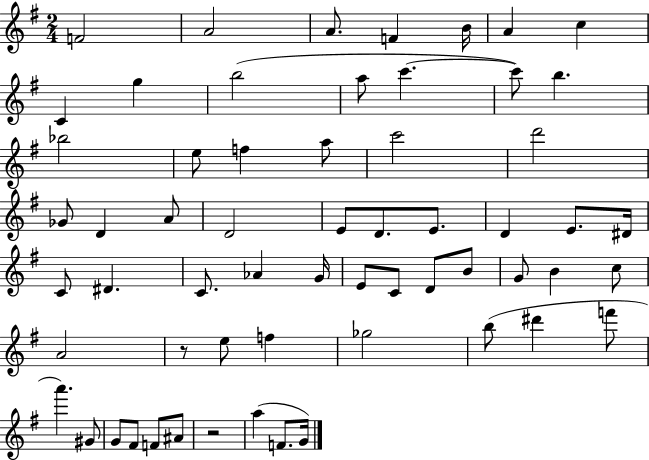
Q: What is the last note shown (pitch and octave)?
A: G4